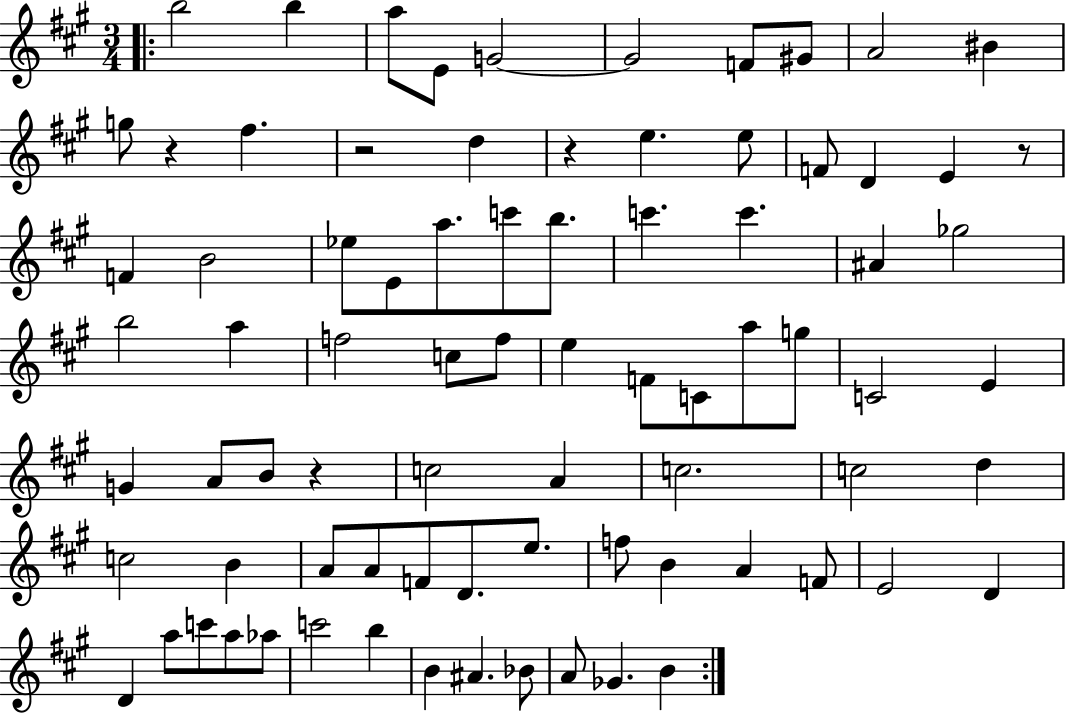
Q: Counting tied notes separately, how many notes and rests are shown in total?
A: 80